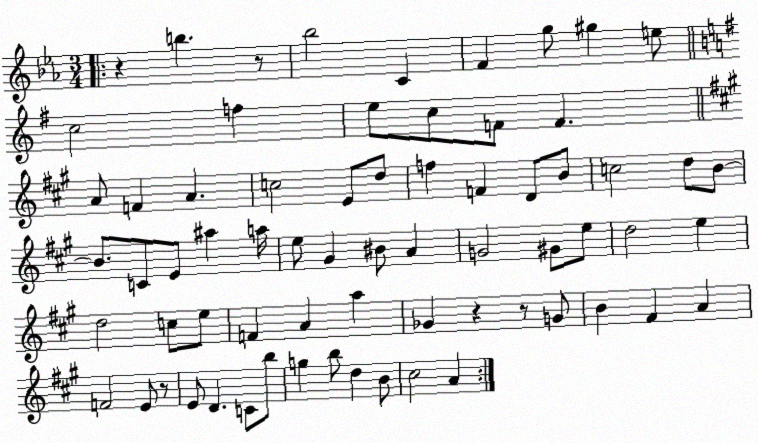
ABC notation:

X:1
T:
M:3/4
L:1/8
K:Eb
|: z2 =b3 z | b4 C2 | F2 g ^g2 =e ||
K:Em
c4 =f2 | e c =F =F3 ||
K:A
A =F2 A3 | =c4 E d | =f2 =F2 D B | =c4 d B- |
B3/2 =C E ^a2 =a/2 | e G2 ^B A2 | =G4 ^G e | d4 e2 |
d4 =c e | =F2 A2 a2 | _G2 z2 z =G | B2 F2 A2 |
=F4 E z | E D3 =C b | =g2 b d2 B | c4 A2 :|